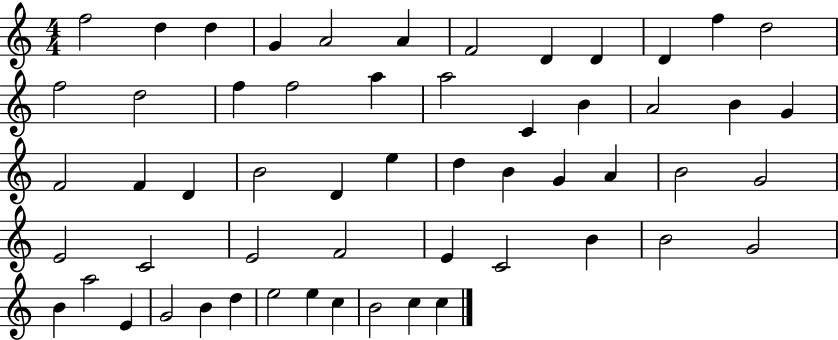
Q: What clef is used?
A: treble